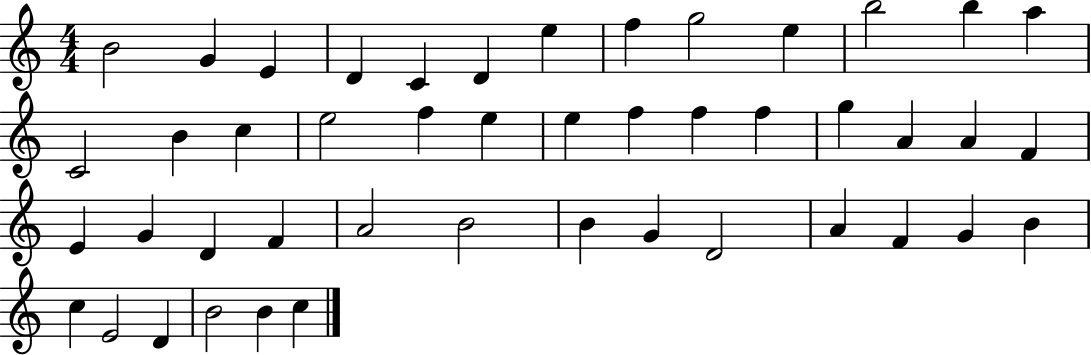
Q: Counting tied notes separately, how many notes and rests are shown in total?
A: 46